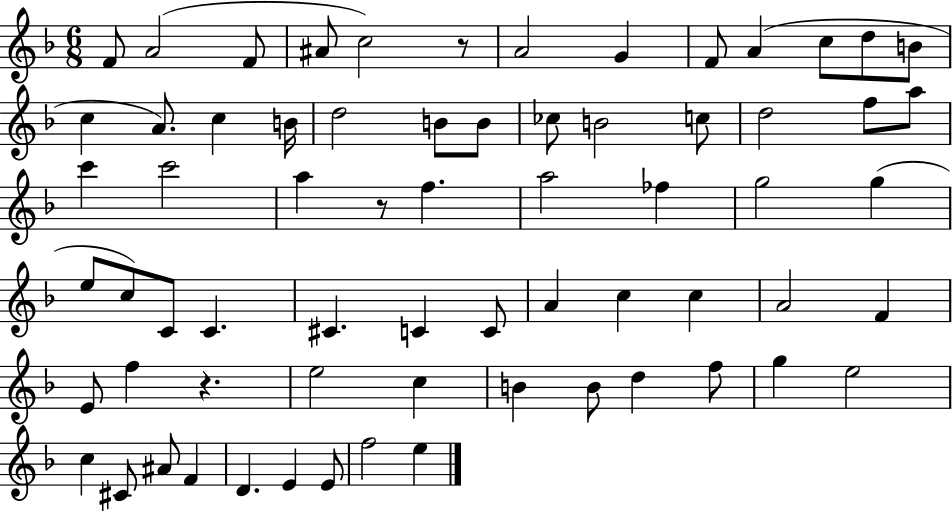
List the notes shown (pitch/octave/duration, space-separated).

F4/e A4/h F4/e A#4/e C5/h R/e A4/h G4/q F4/e A4/q C5/e D5/e B4/e C5/q A4/e. C5/q B4/s D5/h B4/e B4/e Cb5/e B4/h C5/e D5/h F5/e A5/e C6/q C6/h A5/q R/e F5/q. A5/h Fb5/q G5/h G5/q E5/e C5/e C4/e C4/q. C#4/q. C4/q C4/e A4/q C5/q C5/q A4/h F4/q E4/e F5/q R/q. E5/h C5/q B4/q B4/e D5/q F5/e G5/q E5/h C5/q C#4/e A#4/e F4/q D4/q. E4/q E4/e F5/h E5/q